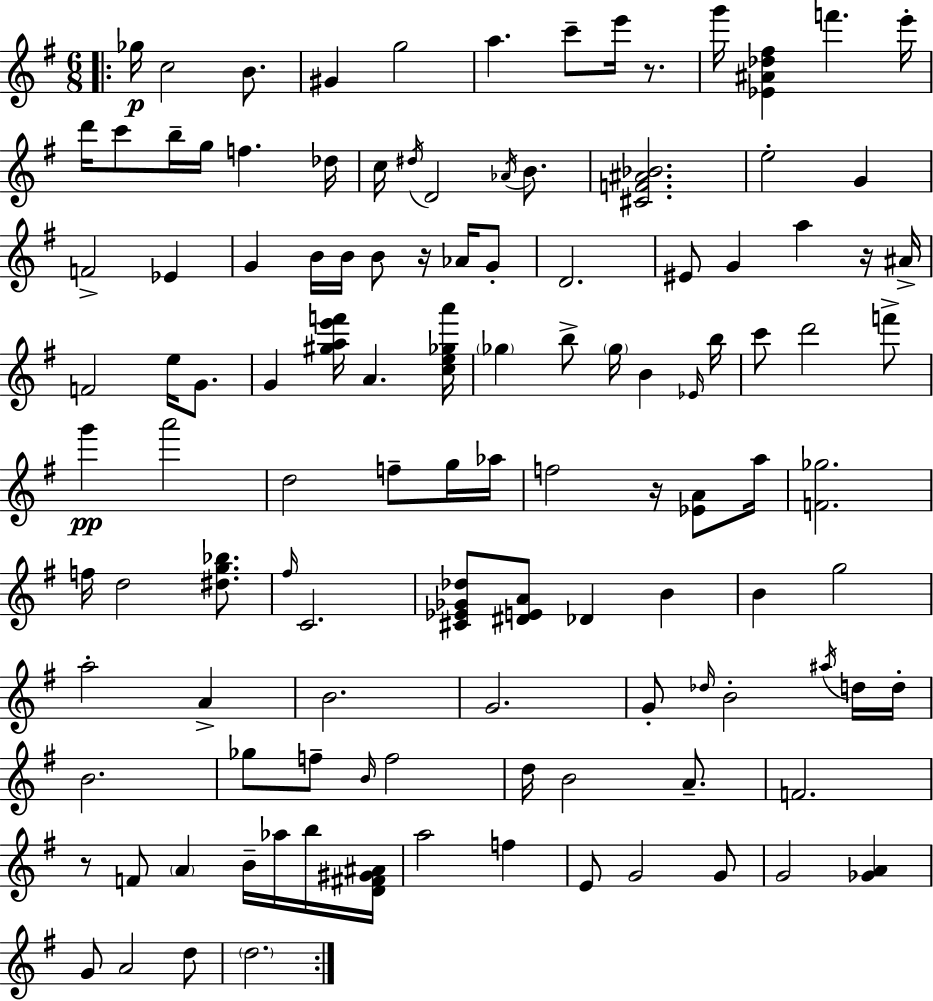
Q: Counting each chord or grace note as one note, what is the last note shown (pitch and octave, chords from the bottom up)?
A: D5